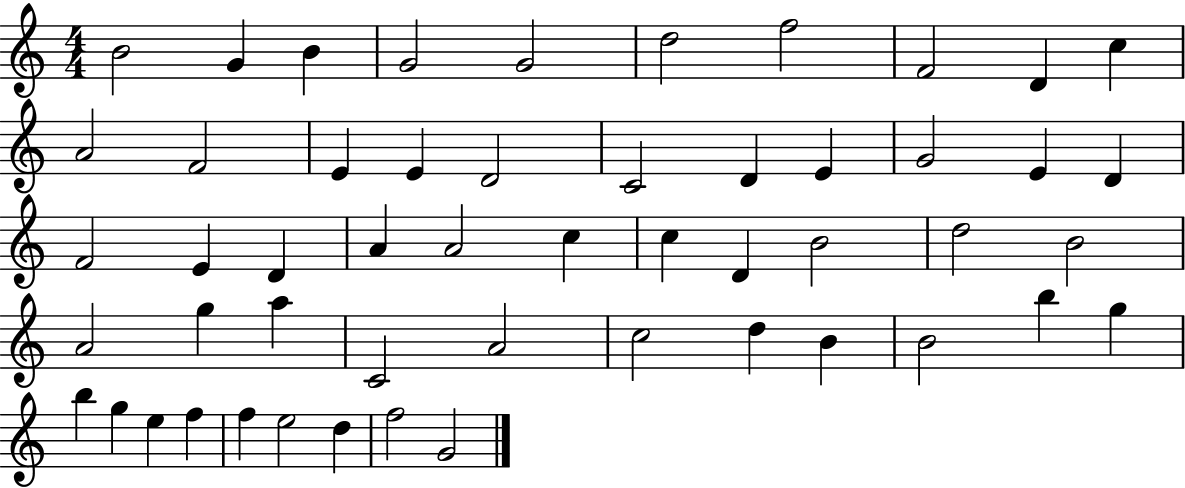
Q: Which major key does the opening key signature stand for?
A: C major